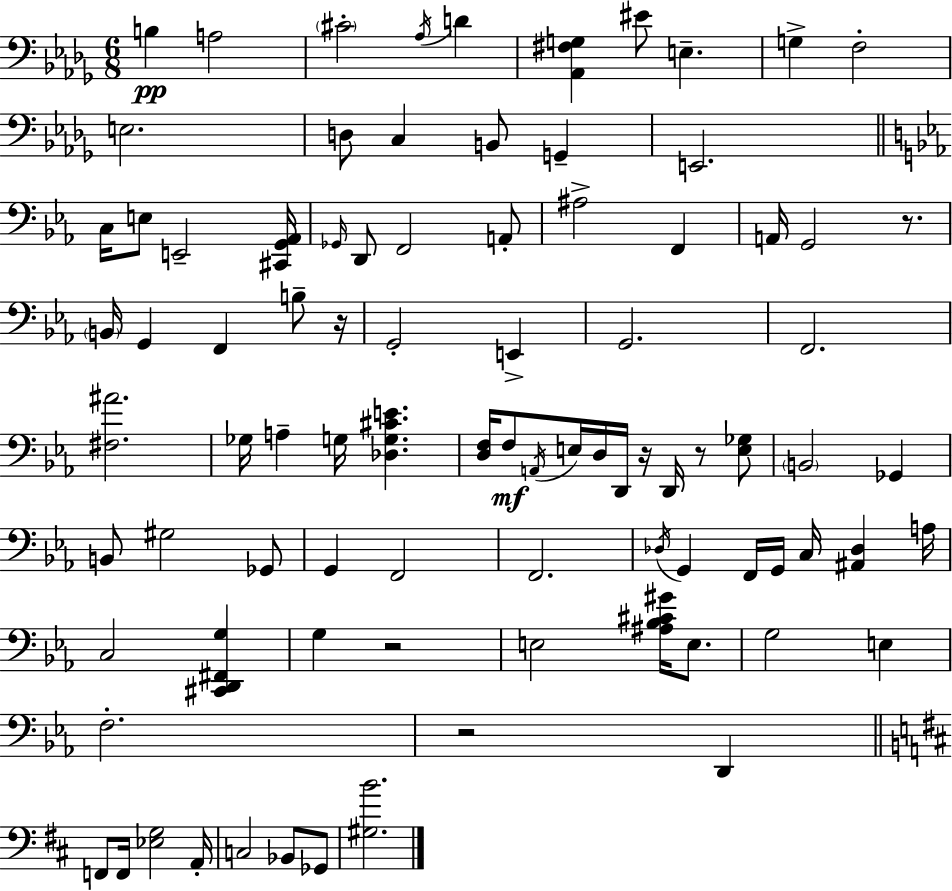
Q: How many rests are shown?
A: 6